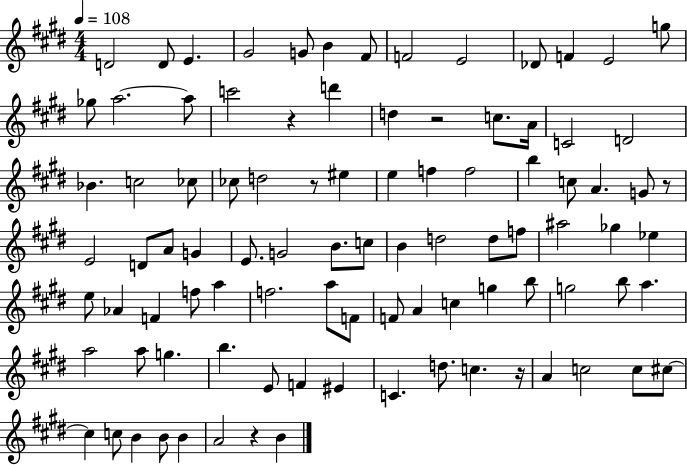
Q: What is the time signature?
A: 4/4